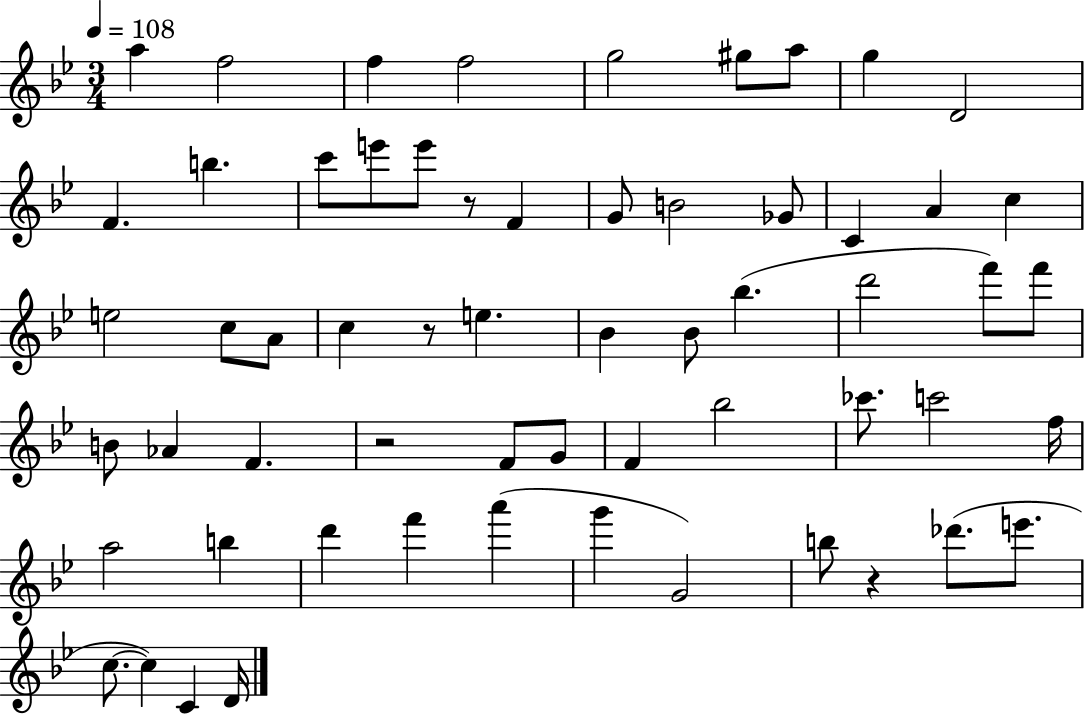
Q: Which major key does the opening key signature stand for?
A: Bb major